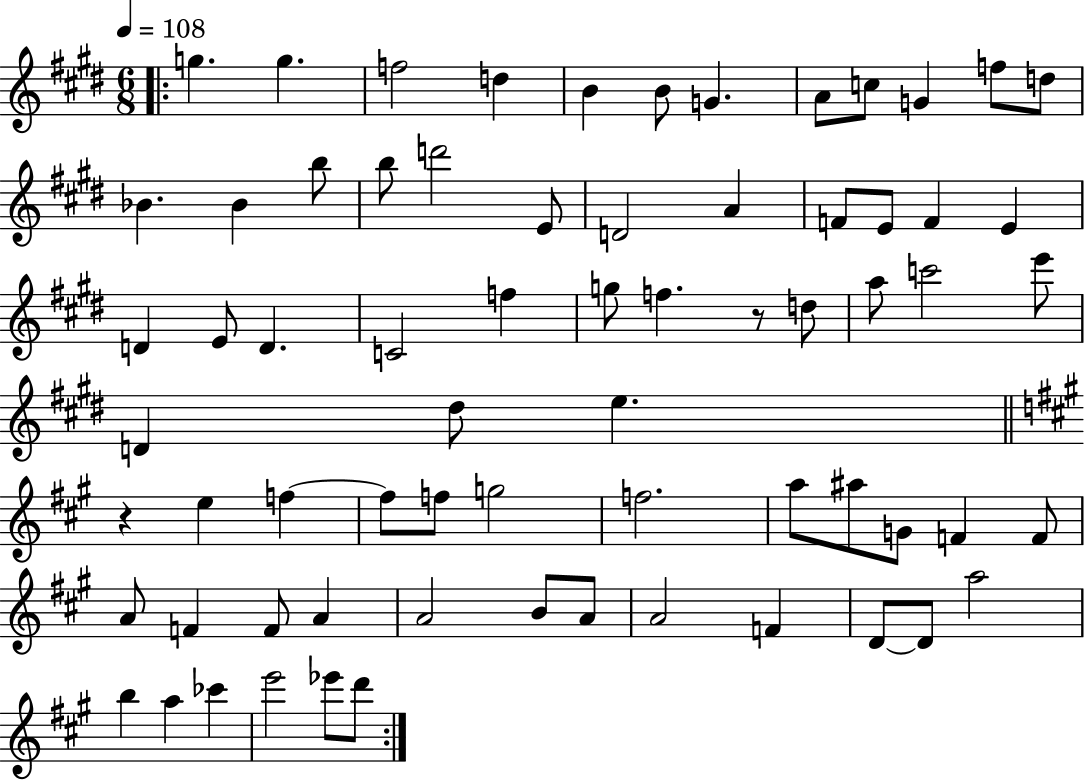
{
  \clef treble
  \numericTimeSignature
  \time 6/8
  \key e \major
  \tempo 4 = 108
  \repeat volta 2 { \bar ".|:" g''4. g''4. | f''2 d''4 | b'4 b'8 g'4. | a'8 c''8 g'4 f''8 d''8 | \break bes'4. bes'4 b''8 | b''8 d'''2 e'8 | d'2 a'4 | f'8 e'8 f'4 e'4 | \break d'4 e'8 d'4. | c'2 f''4 | g''8 f''4. r8 d''8 | a''8 c'''2 e'''8 | \break d'4 dis''8 e''4. | \bar "||" \break \key a \major r4 e''4 f''4~ | f''8 f''8 g''2 | f''2. | a''8 ais''8 g'8 f'4 f'8 | \break a'8 f'4 f'8 a'4 | a'2 b'8 a'8 | a'2 f'4 | d'8~ d'8 a''2 | \break b''4 a''4 ces'''4 | e'''2 ees'''8 d'''8 | }
}